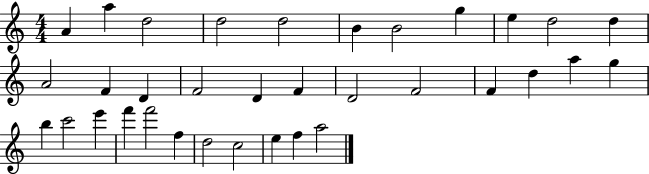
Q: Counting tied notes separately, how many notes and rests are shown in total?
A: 34